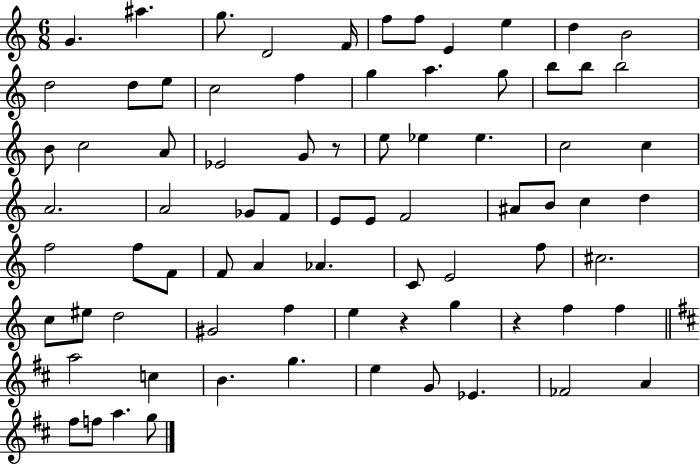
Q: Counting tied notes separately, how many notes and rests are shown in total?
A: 78